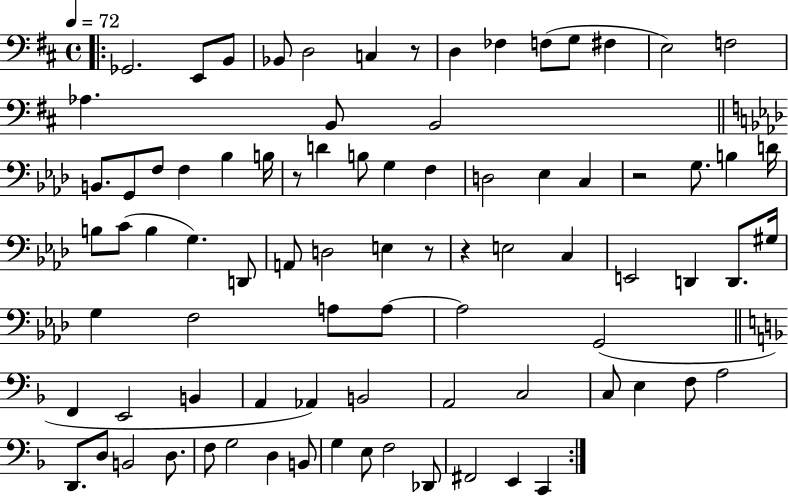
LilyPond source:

{
  \clef bass
  \time 4/4
  \defaultTimeSignature
  \key d \major
  \tempo 4 = 72
  \repeat volta 2 { \bar ".|:" ges,2. e,8 b,8 | bes,8 d2 c4 r8 | d4 fes4 f8( g8 fis4 | e2) f2 | \break aes4. b,8 b,2 | \bar "||" \break \key aes \major b,8. g,8 f8 f4 bes4 b16 | r8 d'4 b8 g4 f4 | d2 ees4 c4 | r2 g8. b4 d'16 | \break b8 c'8( b4 g4.) d,8 | a,8 d2 e4 r8 | r4 e2 c4 | e,2 d,4 d,8. gis16 | \break g4 f2 a8 a8~ | a2 g,2( | \bar "||" \break \key f \major f,4 e,2 b,4 | a,4 aes,4) b,2 | a,2 c2 | c8 e4 f8 a2 | \break d,8. d8 b,2 d8. | f8 g2 d4 b,8 | g4 e8 f2 des,8 | fis,2 e,4 c,4 | \break }
}